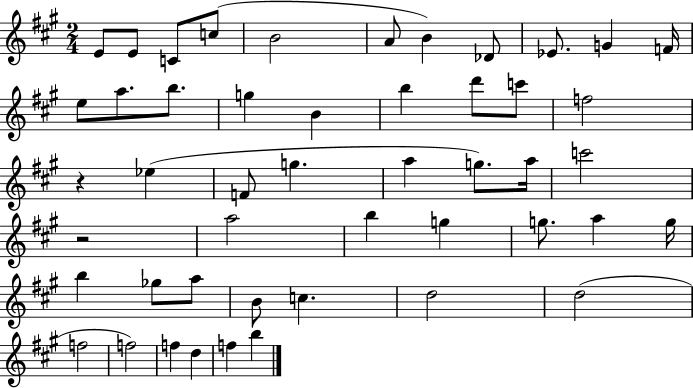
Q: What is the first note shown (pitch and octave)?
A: E4